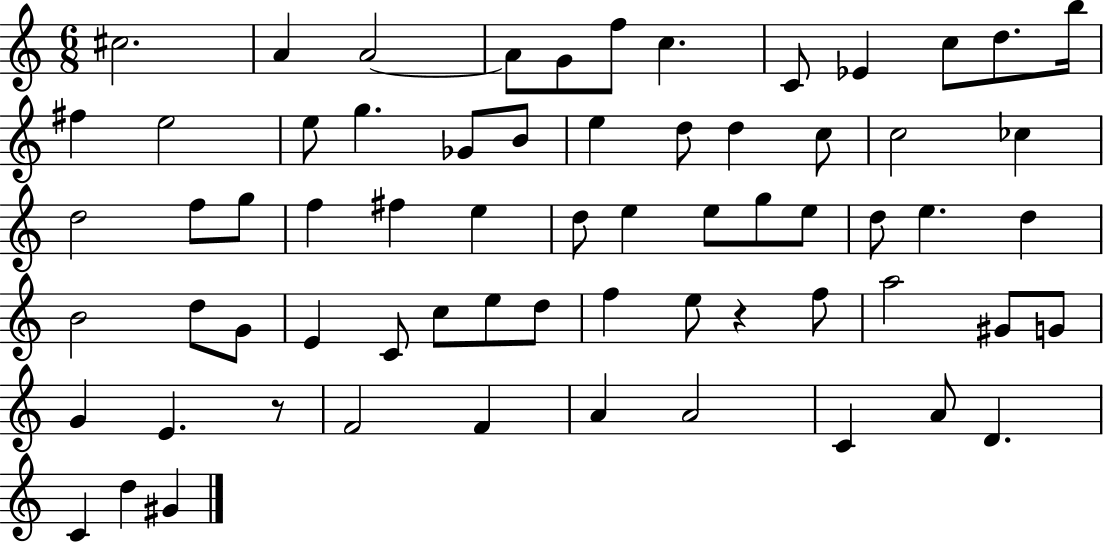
C#5/h. A4/q A4/h A4/e G4/e F5/e C5/q. C4/e Eb4/q C5/e D5/e. B5/s F#5/q E5/h E5/e G5/q. Gb4/e B4/e E5/q D5/e D5/q C5/e C5/h Cb5/q D5/h F5/e G5/e F5/q F#5/q E5/q D5/e E5/q E5/e G5/e E5/e D5/e E5/q. D5/q B4/h D5/e G4/e E4/q C4/e C5/e E5/e D5/e F5/q E5/e R/q F5/e A5/h G#4/e G4/e G4/q E4/q. R/e F4/h F4/q A4/q A4/h C4/q A4/e D4/q. C4/q D5/q G#4/q